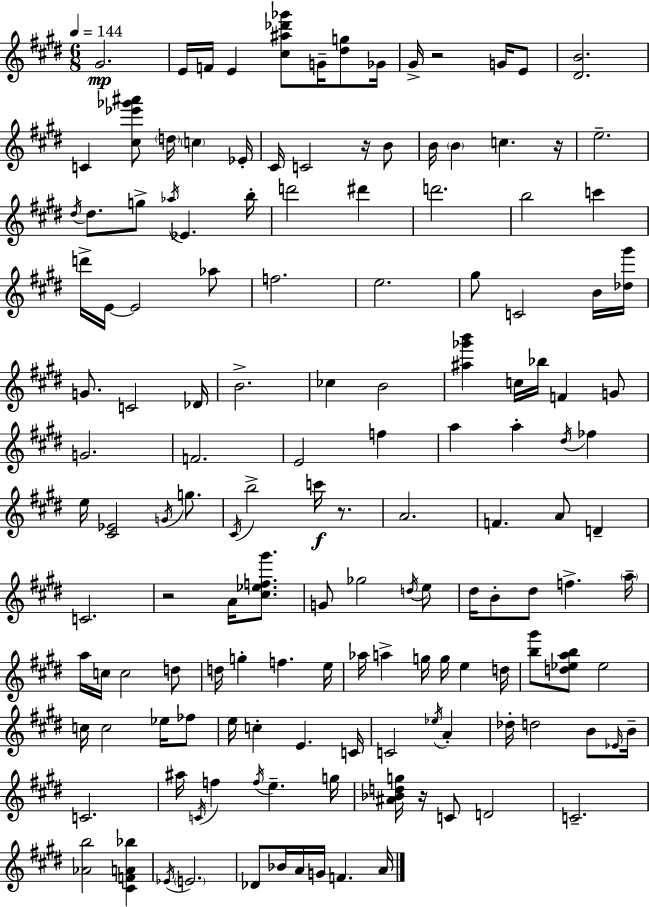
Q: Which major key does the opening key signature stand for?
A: E major